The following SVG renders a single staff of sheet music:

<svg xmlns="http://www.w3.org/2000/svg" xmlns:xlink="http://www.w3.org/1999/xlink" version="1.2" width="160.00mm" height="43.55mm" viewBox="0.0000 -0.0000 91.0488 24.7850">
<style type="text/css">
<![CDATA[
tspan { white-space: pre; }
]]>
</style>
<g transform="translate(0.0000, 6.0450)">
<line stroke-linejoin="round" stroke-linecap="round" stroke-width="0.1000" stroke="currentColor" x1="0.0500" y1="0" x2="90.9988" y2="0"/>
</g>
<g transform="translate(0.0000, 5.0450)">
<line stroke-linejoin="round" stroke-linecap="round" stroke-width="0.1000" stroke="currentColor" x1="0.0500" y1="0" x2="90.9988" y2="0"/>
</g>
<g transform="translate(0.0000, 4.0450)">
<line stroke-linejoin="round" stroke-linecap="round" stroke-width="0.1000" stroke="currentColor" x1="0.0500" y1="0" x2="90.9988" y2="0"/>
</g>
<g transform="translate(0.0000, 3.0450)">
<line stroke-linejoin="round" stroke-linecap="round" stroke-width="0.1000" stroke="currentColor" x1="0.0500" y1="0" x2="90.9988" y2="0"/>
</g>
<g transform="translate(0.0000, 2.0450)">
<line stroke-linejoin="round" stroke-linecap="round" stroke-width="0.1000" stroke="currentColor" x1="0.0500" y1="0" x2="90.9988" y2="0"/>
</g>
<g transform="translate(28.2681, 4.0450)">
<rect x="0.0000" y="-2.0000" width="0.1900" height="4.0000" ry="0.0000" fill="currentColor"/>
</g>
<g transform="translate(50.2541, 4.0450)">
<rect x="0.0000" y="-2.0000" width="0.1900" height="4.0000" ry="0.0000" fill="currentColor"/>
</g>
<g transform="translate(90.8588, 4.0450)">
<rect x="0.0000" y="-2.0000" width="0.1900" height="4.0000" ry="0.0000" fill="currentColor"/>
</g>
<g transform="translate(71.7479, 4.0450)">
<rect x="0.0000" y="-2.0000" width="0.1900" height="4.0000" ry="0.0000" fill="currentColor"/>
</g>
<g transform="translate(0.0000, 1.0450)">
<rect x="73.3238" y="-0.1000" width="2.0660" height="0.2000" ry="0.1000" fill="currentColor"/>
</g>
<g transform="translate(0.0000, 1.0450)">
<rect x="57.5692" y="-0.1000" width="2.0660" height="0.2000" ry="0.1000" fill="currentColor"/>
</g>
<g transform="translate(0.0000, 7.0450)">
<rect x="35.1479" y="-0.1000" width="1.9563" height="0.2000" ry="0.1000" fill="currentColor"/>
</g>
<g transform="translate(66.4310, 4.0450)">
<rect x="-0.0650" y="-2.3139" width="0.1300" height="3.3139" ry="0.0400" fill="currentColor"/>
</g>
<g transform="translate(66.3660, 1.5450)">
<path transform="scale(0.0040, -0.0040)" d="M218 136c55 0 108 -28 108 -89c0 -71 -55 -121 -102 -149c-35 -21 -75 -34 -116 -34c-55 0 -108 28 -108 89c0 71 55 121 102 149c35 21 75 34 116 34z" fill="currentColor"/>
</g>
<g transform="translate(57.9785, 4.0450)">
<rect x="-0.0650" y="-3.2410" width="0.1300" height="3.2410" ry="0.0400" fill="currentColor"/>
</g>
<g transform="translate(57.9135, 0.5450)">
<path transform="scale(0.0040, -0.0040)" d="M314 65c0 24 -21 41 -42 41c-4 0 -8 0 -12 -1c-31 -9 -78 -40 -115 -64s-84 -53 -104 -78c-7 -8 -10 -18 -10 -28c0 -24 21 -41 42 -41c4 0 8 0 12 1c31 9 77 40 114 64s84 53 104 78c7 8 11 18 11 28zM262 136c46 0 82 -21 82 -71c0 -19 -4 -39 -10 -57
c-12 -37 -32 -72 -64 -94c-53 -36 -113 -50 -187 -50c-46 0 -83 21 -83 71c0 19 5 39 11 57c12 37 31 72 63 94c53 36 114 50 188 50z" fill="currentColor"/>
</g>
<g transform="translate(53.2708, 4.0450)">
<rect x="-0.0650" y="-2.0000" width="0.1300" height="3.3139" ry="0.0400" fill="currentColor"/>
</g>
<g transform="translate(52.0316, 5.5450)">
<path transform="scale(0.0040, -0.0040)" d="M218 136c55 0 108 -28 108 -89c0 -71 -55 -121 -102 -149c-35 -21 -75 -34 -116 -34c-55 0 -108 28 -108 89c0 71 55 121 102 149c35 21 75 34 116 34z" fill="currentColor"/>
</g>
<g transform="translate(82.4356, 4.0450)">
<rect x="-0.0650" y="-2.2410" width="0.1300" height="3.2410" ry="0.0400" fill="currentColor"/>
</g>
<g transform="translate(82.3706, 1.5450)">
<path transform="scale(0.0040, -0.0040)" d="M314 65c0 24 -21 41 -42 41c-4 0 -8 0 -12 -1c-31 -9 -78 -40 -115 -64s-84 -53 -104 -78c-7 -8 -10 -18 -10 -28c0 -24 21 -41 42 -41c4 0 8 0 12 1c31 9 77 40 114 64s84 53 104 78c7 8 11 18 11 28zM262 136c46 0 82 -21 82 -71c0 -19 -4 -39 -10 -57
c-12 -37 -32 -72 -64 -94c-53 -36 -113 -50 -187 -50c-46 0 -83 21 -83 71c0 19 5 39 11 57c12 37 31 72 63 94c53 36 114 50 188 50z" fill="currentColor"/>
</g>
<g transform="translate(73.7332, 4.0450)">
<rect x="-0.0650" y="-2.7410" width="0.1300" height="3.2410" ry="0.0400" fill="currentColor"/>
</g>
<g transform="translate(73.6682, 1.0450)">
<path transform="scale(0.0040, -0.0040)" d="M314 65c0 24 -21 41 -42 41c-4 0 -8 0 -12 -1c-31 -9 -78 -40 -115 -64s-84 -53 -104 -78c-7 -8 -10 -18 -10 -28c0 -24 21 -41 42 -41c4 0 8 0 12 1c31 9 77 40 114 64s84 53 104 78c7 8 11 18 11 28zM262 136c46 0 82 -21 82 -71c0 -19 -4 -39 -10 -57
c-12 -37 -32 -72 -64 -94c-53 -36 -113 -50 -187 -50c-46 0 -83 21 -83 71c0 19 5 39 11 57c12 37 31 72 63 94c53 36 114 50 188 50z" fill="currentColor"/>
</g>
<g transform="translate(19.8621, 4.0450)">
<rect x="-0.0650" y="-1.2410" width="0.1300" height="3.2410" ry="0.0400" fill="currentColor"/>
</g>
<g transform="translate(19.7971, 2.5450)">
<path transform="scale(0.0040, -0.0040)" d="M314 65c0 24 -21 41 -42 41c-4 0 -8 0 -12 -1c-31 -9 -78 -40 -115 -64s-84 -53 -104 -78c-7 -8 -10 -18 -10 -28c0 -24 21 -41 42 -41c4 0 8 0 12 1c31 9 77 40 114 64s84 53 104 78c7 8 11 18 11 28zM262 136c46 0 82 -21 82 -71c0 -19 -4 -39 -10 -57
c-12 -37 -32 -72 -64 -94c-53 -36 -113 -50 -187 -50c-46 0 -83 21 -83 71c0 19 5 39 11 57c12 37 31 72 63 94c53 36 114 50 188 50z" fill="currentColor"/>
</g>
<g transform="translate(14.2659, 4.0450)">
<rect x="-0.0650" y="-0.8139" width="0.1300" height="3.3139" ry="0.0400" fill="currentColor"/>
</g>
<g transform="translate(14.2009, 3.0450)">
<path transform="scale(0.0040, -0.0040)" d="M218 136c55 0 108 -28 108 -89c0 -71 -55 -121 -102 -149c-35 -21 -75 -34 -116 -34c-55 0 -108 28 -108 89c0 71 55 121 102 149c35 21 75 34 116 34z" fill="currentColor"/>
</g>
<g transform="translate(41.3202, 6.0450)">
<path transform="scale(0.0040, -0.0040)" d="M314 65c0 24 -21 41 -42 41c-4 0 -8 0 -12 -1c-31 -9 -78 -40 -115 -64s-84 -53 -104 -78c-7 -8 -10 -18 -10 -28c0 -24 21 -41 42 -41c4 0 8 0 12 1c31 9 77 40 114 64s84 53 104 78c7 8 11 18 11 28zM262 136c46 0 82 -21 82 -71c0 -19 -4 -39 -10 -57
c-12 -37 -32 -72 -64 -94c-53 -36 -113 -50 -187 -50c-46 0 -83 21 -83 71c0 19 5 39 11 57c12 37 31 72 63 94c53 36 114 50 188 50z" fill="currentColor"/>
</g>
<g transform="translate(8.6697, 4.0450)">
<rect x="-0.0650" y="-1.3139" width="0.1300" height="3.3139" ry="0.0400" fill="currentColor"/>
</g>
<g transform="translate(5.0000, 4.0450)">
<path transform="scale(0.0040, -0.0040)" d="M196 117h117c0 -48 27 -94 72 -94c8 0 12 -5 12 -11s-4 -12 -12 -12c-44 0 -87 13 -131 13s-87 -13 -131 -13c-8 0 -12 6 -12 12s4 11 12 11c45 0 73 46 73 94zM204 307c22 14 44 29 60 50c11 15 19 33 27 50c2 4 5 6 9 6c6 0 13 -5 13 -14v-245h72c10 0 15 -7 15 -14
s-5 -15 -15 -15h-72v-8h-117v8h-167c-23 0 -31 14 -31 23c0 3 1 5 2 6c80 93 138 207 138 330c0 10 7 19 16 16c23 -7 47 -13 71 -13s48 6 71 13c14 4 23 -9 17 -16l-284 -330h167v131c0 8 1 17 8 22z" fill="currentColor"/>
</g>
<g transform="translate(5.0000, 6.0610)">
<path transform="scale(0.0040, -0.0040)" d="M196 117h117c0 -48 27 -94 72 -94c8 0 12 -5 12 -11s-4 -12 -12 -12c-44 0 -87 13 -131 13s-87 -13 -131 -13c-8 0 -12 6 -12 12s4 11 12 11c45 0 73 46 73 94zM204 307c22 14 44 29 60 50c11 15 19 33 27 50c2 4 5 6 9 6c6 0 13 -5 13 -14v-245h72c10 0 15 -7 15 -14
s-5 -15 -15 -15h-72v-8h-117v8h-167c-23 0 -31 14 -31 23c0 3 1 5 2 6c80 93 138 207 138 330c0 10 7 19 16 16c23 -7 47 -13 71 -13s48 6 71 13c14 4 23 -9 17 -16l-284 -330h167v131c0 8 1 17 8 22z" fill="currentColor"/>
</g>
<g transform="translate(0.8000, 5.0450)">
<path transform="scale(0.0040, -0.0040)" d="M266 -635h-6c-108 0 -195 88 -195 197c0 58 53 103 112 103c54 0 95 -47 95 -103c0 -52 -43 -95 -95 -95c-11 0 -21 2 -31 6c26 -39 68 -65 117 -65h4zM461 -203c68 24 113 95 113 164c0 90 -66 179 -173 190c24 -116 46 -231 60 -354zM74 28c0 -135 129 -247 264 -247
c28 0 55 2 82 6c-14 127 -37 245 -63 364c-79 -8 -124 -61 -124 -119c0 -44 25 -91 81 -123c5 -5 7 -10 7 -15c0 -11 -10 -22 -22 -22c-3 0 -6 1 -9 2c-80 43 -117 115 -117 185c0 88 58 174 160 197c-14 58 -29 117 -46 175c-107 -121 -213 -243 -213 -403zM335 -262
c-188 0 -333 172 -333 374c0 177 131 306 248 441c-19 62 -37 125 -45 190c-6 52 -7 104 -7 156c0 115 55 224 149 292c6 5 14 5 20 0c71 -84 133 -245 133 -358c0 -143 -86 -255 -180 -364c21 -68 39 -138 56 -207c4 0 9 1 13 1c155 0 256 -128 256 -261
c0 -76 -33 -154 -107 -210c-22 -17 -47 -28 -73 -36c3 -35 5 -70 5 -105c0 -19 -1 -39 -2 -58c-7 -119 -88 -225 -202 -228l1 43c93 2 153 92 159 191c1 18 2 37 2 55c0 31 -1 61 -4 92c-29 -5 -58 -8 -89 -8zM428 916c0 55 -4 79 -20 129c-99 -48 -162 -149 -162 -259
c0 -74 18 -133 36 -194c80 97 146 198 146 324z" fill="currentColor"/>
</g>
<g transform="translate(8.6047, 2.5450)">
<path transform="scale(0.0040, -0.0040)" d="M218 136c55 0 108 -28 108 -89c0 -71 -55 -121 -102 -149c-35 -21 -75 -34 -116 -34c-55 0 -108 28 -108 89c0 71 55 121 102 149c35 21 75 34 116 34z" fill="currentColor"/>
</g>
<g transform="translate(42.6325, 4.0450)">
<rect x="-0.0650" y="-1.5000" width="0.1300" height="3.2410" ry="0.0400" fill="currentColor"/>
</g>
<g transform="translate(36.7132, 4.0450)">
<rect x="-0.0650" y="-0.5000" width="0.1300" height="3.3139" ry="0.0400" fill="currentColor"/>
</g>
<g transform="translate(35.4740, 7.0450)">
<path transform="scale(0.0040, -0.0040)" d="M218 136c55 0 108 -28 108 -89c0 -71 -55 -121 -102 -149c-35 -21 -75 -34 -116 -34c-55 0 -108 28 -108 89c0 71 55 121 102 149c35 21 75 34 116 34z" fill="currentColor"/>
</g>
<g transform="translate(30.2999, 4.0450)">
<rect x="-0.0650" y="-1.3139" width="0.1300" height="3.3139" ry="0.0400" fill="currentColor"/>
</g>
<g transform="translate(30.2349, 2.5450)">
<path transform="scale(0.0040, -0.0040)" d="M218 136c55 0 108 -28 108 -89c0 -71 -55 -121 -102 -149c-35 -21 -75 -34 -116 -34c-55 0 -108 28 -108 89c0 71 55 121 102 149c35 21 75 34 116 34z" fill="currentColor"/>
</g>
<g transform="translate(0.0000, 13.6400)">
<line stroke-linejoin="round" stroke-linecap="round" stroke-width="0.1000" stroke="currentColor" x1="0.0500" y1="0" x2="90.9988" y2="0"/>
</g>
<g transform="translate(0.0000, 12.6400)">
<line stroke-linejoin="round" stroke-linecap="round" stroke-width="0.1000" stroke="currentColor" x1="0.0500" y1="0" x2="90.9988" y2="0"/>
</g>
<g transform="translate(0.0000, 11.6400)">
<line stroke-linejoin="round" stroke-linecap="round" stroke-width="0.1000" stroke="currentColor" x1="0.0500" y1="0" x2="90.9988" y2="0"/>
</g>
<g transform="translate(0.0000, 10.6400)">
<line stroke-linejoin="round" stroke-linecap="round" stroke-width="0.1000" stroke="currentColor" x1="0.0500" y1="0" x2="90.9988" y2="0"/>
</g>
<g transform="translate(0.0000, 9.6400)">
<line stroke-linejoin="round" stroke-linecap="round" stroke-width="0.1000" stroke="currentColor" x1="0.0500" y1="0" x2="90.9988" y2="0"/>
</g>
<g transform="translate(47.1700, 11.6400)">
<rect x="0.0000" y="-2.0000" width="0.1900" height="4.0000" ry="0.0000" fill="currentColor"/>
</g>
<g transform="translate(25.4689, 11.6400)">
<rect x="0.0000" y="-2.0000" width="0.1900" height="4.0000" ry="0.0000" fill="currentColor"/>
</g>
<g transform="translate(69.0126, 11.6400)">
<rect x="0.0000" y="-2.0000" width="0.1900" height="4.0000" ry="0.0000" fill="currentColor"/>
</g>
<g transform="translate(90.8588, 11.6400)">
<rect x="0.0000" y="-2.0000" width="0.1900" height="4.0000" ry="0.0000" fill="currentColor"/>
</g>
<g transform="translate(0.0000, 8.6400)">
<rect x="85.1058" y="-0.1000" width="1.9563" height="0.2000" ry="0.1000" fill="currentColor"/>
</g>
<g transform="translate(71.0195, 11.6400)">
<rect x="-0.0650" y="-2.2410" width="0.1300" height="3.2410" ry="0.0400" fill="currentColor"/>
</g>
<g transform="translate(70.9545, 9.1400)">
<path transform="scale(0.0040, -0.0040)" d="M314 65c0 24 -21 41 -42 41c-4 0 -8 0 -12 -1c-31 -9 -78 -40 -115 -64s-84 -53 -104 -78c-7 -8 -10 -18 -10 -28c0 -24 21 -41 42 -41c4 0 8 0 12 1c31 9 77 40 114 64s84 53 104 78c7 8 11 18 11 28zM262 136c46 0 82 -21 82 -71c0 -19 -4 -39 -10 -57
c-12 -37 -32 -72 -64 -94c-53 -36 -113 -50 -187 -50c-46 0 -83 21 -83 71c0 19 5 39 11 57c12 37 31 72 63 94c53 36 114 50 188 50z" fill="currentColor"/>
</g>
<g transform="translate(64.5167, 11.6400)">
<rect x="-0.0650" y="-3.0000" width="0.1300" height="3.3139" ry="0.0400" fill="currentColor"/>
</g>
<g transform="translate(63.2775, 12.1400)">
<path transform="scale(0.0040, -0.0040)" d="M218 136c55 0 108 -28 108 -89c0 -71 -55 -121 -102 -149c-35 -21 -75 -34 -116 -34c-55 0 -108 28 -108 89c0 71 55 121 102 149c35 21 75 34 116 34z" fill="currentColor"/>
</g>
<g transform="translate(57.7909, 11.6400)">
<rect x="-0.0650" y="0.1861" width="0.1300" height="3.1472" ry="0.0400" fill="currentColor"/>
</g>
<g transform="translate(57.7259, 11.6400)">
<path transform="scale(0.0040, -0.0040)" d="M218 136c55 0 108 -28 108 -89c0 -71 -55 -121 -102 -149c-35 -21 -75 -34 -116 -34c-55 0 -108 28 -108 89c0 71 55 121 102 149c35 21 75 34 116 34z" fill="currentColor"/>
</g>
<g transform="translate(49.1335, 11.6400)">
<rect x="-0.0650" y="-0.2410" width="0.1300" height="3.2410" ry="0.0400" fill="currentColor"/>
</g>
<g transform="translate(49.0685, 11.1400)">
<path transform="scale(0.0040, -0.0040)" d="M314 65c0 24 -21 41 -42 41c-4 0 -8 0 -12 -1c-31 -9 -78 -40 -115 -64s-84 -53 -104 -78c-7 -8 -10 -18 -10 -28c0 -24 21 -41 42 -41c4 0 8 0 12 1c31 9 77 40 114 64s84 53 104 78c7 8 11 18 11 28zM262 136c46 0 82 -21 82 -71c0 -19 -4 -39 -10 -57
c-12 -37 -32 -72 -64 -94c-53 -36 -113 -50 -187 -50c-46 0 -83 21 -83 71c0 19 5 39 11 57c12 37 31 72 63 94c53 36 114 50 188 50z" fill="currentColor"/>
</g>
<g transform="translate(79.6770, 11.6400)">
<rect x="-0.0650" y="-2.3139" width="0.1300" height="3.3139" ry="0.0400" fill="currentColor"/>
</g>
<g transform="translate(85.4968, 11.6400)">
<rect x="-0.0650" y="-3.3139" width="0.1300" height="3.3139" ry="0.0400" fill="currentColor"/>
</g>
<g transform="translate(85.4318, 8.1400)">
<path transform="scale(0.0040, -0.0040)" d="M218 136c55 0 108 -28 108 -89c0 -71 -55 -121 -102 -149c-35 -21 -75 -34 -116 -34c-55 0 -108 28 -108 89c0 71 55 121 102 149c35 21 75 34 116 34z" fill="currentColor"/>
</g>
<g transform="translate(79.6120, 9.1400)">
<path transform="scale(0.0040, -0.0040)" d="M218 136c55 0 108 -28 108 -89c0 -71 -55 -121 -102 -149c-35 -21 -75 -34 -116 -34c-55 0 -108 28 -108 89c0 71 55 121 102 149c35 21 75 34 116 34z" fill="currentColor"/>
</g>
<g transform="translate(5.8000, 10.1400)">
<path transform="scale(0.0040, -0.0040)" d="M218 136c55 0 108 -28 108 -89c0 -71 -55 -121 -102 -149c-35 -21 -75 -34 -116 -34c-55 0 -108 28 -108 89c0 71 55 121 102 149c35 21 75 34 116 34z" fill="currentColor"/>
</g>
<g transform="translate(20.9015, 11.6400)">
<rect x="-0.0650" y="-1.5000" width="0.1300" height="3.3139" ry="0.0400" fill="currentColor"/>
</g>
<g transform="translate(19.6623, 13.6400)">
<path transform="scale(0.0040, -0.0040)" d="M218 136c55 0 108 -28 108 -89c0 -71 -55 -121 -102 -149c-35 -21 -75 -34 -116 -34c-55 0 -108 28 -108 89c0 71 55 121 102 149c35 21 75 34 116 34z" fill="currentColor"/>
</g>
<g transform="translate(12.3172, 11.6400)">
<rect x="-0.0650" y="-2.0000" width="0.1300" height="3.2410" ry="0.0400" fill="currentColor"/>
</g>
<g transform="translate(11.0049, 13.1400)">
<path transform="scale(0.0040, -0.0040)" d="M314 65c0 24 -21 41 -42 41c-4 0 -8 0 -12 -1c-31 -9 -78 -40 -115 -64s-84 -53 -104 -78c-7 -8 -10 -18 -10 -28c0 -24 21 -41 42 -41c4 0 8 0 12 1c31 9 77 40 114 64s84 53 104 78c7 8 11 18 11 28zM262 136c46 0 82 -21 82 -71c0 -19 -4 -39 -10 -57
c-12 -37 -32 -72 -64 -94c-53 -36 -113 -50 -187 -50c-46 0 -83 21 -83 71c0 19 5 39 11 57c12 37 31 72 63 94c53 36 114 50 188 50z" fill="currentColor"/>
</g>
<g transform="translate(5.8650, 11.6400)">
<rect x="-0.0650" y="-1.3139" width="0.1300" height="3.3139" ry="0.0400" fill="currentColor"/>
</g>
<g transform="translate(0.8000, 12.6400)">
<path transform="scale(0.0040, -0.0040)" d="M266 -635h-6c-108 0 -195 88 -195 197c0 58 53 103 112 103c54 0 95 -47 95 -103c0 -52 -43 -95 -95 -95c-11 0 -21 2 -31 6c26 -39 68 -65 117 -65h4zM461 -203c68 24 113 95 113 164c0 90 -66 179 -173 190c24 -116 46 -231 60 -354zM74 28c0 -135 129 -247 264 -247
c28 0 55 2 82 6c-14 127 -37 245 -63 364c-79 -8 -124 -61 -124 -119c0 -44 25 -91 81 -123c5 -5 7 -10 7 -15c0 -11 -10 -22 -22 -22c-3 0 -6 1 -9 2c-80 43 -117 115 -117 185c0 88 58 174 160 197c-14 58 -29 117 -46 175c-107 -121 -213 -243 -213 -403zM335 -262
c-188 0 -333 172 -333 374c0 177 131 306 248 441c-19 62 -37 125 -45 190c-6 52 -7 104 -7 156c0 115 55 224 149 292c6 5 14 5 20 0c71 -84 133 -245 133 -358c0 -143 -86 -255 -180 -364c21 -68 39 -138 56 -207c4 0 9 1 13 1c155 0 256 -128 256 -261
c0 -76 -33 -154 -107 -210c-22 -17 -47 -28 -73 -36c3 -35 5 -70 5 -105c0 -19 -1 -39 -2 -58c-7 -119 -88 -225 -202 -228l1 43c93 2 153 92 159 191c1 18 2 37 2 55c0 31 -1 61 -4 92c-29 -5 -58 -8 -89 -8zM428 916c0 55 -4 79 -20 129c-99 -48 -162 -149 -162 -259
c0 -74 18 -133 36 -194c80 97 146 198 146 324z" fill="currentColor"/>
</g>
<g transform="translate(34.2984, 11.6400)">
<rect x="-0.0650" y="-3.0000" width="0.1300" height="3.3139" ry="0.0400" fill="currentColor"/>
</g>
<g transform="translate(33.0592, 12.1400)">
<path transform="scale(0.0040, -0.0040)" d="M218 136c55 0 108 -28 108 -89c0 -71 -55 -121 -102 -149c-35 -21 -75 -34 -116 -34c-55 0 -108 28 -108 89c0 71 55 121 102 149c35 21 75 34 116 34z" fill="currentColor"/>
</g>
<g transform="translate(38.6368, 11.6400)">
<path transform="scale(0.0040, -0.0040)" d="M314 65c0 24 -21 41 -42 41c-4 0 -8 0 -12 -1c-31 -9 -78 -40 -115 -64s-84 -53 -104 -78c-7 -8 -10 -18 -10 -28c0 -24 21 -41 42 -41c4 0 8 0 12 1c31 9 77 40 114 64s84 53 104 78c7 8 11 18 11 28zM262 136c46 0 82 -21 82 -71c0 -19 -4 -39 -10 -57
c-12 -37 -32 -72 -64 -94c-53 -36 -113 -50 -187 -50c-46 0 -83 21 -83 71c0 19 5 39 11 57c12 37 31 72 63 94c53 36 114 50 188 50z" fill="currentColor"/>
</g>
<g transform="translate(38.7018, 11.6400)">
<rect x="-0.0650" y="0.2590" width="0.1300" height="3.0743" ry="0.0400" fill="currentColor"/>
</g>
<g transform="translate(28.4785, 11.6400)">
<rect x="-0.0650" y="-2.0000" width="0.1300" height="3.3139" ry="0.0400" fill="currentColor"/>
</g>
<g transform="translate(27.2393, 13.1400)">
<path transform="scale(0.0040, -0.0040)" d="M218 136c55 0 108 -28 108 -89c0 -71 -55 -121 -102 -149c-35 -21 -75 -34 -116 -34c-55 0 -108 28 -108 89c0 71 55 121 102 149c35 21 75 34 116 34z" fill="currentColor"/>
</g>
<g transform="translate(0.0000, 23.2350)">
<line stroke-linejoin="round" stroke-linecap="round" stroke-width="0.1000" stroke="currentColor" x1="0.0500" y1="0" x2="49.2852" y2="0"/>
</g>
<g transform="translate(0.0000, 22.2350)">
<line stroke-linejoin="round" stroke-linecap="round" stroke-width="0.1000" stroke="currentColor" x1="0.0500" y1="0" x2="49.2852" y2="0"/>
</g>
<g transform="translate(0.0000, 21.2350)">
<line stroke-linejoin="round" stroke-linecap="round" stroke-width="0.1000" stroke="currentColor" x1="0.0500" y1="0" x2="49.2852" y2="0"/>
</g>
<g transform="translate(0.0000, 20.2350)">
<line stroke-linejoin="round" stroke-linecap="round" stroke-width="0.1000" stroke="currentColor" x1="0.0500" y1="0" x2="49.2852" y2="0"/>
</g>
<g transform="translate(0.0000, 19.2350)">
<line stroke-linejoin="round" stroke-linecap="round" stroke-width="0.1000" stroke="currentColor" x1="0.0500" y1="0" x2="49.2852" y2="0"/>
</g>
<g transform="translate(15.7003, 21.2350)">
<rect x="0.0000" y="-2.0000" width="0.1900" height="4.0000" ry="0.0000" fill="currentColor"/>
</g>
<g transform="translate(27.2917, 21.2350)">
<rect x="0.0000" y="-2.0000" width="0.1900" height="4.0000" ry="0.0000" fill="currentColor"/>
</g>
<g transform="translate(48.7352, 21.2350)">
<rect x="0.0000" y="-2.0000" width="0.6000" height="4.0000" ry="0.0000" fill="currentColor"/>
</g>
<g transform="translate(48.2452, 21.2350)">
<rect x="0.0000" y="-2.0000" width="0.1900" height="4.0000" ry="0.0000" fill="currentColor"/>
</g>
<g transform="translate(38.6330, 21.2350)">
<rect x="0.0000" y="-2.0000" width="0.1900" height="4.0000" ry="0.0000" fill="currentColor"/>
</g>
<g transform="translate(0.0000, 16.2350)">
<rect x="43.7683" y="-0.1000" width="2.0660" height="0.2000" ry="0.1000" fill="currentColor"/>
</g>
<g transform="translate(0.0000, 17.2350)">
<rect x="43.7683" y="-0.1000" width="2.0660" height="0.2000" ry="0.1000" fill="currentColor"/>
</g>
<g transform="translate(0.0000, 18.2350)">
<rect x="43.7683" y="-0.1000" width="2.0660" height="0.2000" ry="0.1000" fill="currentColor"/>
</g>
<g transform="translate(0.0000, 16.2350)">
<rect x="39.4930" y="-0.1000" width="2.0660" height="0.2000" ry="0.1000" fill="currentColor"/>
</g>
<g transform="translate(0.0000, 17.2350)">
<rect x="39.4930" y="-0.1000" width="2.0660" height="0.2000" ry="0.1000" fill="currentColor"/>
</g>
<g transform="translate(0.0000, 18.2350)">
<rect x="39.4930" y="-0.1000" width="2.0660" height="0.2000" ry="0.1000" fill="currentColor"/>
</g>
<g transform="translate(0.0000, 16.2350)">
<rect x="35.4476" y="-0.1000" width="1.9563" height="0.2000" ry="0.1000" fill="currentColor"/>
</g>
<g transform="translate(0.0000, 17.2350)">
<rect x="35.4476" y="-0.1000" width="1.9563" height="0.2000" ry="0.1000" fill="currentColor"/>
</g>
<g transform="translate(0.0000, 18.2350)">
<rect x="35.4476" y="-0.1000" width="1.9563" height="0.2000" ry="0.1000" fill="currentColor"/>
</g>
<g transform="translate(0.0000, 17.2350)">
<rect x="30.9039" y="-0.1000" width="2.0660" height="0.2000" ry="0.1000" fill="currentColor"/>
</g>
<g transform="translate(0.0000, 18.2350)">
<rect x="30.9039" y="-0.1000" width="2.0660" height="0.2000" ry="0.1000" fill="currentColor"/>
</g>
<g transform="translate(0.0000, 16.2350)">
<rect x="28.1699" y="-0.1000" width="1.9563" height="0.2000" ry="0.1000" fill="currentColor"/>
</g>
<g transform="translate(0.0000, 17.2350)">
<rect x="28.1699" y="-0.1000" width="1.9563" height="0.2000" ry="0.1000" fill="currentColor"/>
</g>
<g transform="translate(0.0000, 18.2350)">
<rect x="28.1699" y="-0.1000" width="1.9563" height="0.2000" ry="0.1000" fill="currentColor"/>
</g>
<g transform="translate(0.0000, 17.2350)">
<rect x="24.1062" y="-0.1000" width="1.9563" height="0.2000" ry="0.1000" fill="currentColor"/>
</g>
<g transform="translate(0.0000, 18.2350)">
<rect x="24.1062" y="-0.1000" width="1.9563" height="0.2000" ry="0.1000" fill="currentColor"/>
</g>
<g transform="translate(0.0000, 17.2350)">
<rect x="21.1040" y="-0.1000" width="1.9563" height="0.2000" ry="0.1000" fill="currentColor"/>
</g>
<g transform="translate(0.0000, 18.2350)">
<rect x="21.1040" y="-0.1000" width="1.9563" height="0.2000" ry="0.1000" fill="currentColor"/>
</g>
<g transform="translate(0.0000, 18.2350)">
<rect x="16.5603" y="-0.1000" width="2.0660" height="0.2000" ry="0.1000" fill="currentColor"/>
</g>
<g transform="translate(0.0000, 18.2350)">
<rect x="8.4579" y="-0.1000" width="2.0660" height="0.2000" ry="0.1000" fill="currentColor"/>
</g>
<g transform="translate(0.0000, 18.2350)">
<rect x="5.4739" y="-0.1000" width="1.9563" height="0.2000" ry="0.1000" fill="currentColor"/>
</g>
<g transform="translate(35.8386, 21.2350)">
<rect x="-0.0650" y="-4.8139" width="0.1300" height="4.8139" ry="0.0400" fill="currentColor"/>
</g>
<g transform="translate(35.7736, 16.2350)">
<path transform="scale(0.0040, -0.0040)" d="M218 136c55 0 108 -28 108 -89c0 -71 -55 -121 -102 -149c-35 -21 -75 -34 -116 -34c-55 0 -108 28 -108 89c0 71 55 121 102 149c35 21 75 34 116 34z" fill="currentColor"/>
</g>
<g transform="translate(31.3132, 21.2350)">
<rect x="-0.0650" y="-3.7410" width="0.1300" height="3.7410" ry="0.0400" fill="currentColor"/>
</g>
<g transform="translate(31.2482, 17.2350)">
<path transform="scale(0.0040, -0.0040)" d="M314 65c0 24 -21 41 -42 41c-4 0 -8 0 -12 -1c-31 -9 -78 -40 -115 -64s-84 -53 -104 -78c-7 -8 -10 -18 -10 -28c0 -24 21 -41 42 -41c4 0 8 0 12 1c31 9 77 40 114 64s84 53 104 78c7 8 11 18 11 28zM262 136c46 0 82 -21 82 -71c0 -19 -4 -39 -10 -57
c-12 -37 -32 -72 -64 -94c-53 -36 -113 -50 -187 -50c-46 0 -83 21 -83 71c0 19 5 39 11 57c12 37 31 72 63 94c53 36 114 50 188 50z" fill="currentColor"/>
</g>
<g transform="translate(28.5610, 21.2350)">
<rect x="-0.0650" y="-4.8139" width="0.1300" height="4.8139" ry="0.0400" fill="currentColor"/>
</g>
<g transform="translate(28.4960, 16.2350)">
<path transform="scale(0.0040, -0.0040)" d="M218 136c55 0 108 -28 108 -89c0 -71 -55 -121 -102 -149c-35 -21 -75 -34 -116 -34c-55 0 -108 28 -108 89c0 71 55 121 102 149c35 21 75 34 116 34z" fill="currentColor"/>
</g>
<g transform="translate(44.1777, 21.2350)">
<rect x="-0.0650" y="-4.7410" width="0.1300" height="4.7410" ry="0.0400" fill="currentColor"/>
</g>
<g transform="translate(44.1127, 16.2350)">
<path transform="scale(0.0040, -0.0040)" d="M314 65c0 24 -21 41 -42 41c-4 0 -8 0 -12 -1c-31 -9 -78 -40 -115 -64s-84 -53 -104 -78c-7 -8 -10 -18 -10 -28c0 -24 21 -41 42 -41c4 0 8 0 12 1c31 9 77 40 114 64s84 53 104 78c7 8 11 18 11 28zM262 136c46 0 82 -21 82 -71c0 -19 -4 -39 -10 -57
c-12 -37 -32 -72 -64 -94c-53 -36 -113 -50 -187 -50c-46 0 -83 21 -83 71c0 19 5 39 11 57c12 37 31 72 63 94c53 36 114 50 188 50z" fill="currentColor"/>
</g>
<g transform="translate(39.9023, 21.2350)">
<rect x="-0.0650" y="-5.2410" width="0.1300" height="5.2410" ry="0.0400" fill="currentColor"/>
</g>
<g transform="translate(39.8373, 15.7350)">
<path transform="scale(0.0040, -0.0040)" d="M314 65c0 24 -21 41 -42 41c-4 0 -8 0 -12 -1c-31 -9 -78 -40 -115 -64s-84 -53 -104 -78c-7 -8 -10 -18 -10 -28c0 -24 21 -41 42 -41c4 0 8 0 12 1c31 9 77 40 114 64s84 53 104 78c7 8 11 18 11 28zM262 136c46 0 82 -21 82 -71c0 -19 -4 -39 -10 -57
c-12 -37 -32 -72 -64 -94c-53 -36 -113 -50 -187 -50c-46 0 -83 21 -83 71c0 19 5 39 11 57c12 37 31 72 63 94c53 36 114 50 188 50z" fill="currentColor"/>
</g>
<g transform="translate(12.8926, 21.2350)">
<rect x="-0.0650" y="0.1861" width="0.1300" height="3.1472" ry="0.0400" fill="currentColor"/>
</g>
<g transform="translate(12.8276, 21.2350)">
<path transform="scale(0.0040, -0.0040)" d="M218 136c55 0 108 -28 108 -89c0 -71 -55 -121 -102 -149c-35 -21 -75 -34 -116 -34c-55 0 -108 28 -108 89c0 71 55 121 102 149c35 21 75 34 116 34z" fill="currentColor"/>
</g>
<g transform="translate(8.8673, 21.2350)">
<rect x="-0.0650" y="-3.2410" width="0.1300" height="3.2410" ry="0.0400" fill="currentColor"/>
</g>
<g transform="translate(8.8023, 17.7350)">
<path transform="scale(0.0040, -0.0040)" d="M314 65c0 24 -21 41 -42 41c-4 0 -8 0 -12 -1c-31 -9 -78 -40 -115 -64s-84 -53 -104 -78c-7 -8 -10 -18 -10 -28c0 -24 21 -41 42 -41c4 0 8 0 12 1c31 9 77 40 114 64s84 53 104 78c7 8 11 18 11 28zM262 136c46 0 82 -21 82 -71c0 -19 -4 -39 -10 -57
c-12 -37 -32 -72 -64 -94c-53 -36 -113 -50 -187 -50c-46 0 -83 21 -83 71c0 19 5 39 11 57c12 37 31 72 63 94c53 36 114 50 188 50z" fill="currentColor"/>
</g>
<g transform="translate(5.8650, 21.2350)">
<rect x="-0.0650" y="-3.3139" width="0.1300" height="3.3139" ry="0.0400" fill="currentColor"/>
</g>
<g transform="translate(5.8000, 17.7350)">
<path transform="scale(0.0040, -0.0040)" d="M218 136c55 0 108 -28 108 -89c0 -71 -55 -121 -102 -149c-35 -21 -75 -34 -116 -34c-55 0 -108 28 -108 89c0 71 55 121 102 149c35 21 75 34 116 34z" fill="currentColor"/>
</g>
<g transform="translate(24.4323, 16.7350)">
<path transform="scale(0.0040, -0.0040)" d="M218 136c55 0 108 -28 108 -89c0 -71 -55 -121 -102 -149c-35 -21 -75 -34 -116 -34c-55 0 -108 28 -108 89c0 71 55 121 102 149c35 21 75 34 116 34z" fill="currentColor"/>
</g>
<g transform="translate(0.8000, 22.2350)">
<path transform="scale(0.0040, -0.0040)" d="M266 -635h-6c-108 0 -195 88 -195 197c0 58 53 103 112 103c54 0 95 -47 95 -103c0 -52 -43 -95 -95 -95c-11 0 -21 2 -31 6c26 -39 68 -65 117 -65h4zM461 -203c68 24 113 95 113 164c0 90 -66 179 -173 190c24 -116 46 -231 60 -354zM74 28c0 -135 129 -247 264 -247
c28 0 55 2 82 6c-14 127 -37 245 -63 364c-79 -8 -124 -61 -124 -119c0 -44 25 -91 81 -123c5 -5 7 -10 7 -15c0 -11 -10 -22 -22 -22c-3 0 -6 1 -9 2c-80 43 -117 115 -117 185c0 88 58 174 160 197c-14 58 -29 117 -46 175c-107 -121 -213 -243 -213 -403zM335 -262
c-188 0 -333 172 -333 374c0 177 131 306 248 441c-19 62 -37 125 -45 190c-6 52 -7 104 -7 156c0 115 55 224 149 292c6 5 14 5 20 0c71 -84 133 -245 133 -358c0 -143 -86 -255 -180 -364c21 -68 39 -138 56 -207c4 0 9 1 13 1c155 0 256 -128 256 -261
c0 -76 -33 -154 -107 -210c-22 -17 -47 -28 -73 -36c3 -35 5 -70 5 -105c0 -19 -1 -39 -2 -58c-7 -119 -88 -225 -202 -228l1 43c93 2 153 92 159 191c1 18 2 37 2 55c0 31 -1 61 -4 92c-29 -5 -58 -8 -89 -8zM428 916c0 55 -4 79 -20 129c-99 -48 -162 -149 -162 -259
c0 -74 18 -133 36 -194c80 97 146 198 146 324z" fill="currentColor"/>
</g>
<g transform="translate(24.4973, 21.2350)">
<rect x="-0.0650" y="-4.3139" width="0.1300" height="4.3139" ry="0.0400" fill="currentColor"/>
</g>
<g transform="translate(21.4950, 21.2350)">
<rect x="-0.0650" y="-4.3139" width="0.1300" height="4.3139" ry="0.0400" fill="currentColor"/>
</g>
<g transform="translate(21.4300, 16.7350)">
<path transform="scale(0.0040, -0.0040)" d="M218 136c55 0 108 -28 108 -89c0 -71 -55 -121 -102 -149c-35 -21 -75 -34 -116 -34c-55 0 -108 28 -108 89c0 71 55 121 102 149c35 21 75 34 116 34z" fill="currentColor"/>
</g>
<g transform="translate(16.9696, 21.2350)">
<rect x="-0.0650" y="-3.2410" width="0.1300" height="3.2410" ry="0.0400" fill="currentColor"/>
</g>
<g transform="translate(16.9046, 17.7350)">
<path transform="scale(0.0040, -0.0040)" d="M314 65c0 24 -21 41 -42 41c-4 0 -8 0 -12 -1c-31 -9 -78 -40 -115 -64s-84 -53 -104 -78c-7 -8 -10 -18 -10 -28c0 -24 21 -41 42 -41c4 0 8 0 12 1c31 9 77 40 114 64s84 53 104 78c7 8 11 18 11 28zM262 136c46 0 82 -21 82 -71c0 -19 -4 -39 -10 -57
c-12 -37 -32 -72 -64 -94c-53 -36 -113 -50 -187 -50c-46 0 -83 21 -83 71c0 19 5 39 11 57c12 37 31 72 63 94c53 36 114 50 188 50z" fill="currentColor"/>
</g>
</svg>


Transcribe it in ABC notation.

X:1
T:
M:4/4
L:1/8
K:C
e2 d2 e4 | e2 C2 E4 | F2 b4 g2 | a4 g4 |
e2 F4 E2 | F2 A2 B4 | c4 B2 A2 | g4 g2 b2 |
b2 b4 B2 | b4 d'2 d'2 | e'2 c'4 e'2 | f'4 e'4 |]